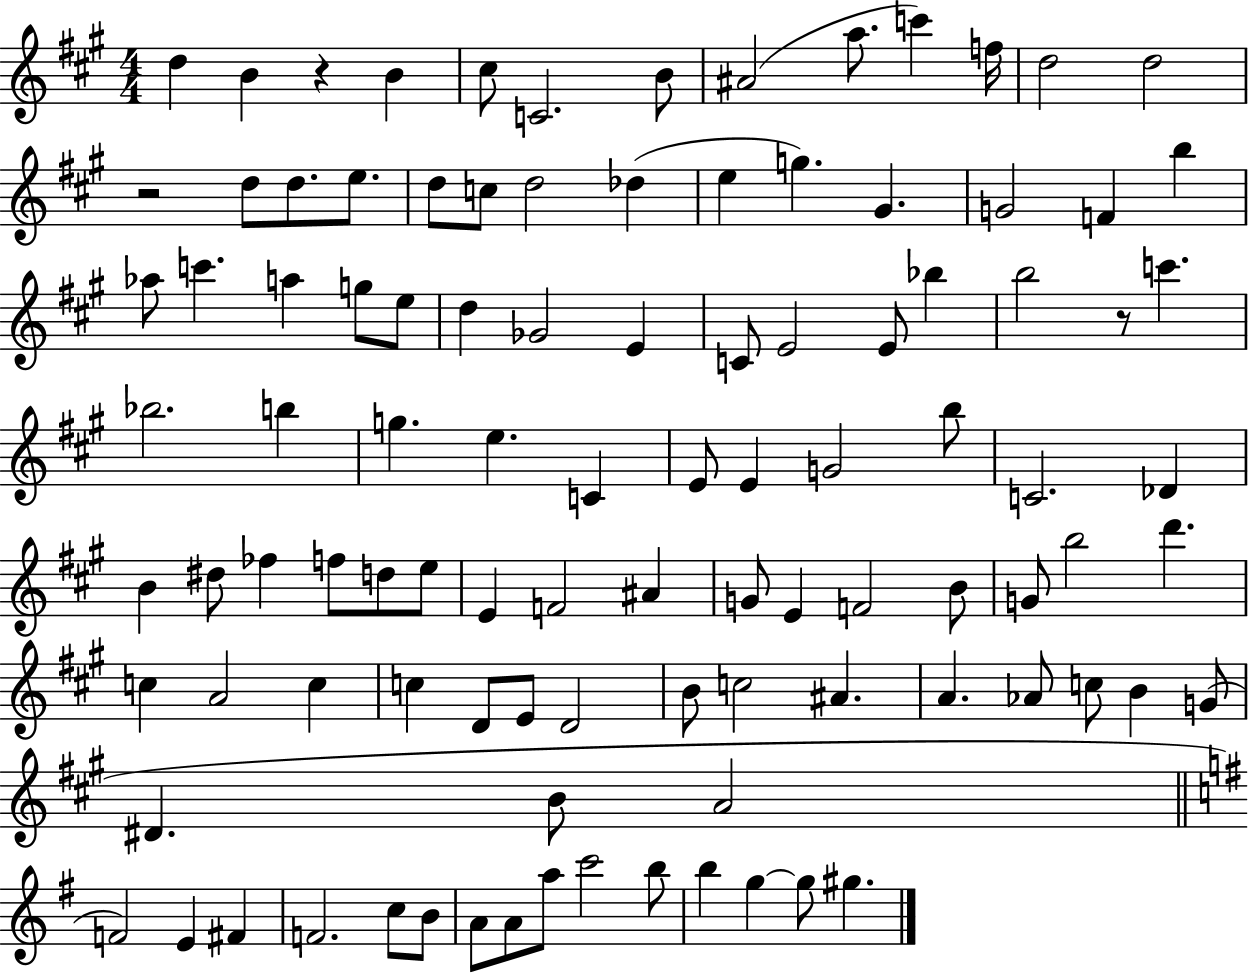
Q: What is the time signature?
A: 4/4